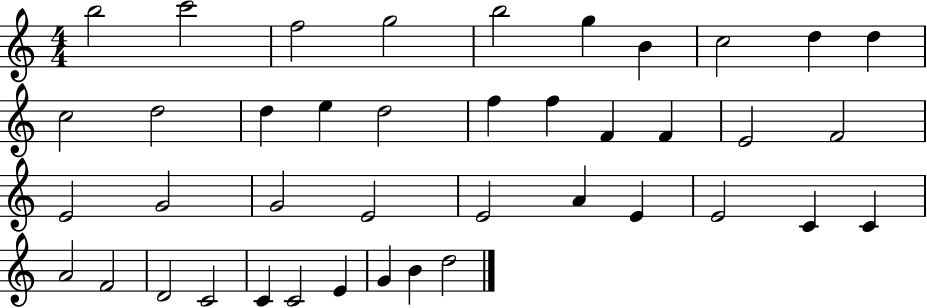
B5/h C6/h F5/h G5/h B5/h G5/q B4/q C5/h D5/q D5/q C5/h D5/h D5/q E5/q D5/h F5/q F5/q F4/q F4/q E4/h F4/h E4/h G4/h G4/h E4/h E4/h A4/q E4/q E4/h C4/q C4/q A4/h F4/h D4/h C4/h C4/q C4/h E4/q G4/q B4/q D5/h